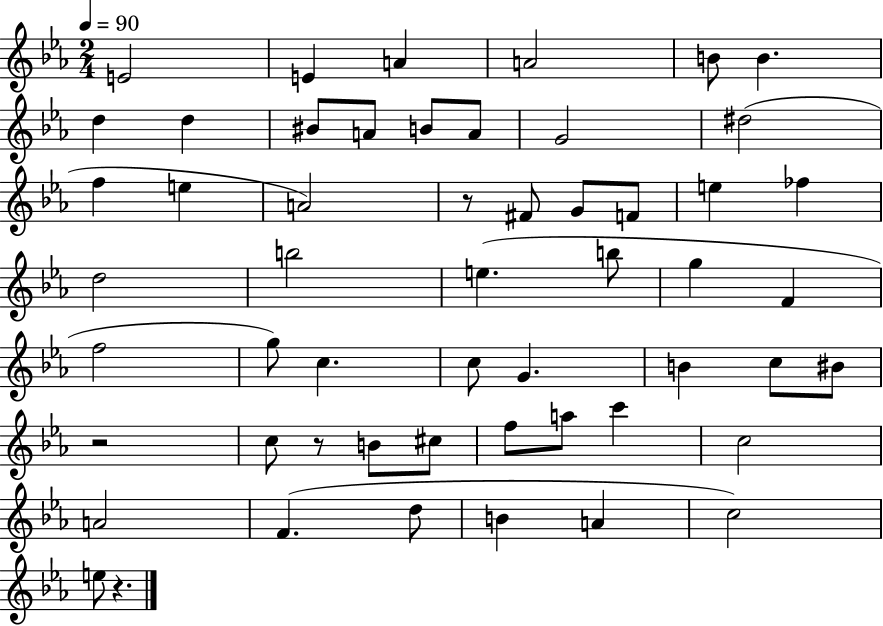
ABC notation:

X:1
T:
M:2/4
L:1/8
Q:1/4=90
K:Eb
=E4 | =E2 =A2 | =A4 | =B =B3 |
d2 d2 | ^B =A =B =A | G4 | (^d4 |
f2 =e2 | =A4) | z ^F G =F | =e2 _f2 |
d4 | =b4 | (=e3 =b | g2 F2 |
f4 | g) c3 | c G3 | =B2 c ^B |
z4 | c z =B ^c | f =a c'2 | c4 |
=A4 | (F3 d | =B2 =A2 | c4) |
=e z3 |]